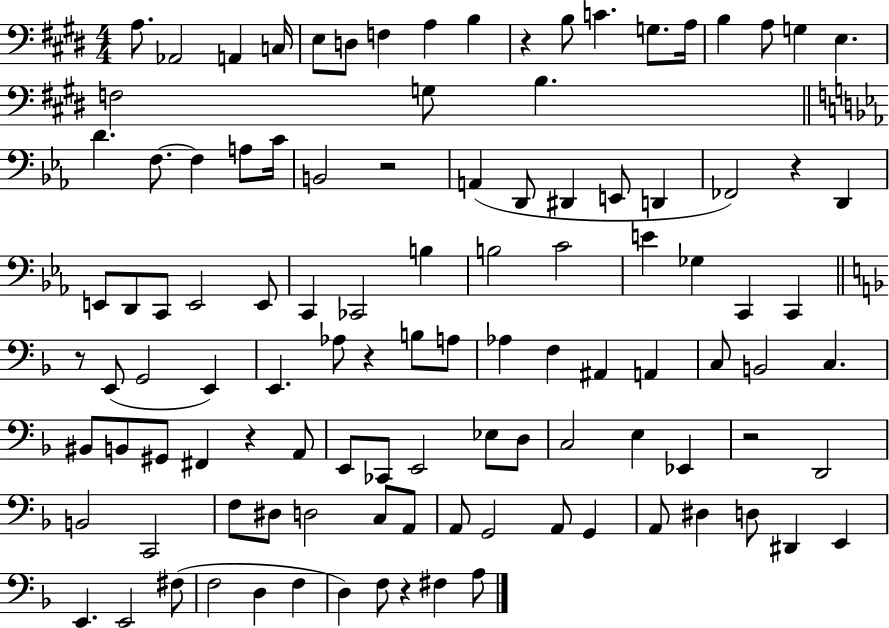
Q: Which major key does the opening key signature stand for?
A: E major